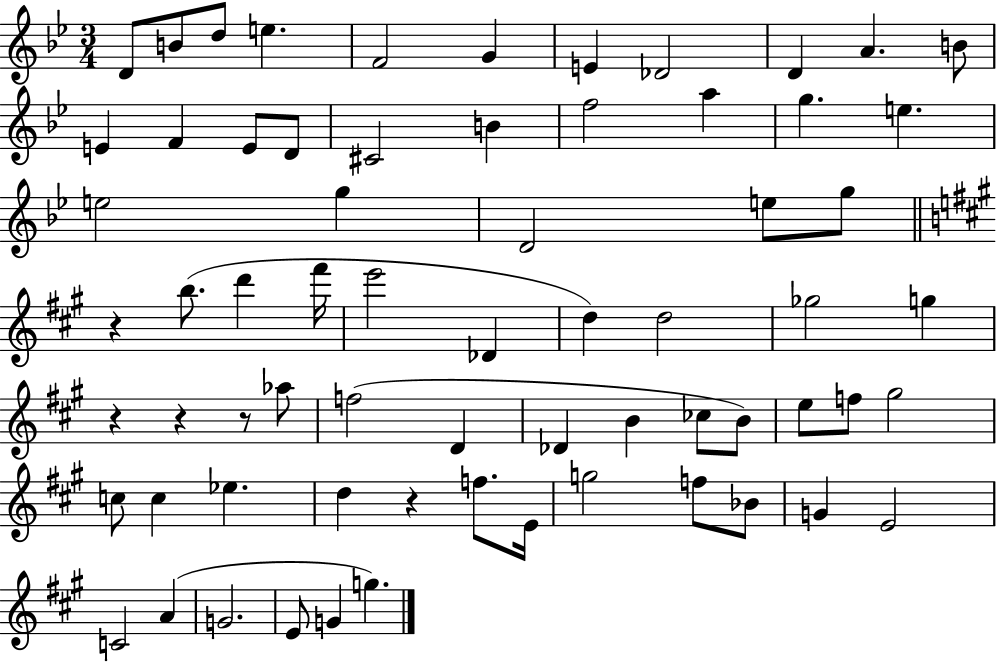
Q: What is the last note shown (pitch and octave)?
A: G5